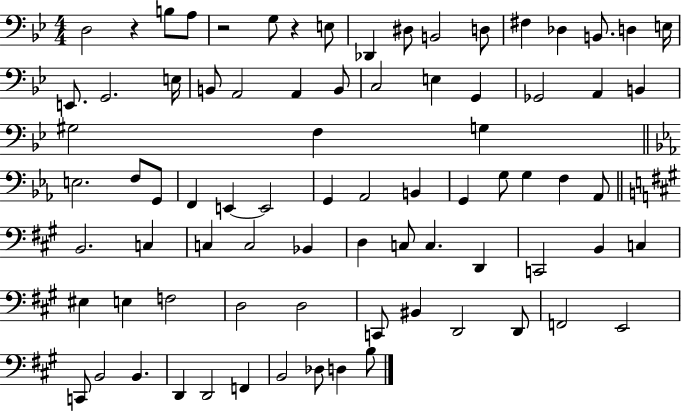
X:1
T:
M:4/4
L:1/8
K:Bb clef=bass
D,4 z2 =B, A, | z4 G, z2 =E, | _D,,2 ^D, =B,,4 =D, | ^F,2 _D,2 =B,,3/2 =D,2 =E,/2 |
=E,,3/2 G,,6 =E,/2 | =B,, A,,4 A,,2 =B,, | C,4 =E,2 G,,2 | _G,,4 A,,2 =B,,2 |
^G,4 F,2 =G,2 ||
K:Cm clef=bass
=E,6 F, G,, | F,,2 =E,,2- =E,,4 | G,,2 A,,4 =B,,2 | G,,2 G, G,2 F,2 A,, ||
K:A clef=bass
B,,6 =C,2 | =C,2 =C,4 _B,,2 | D,2 =C, =C,3 D,,2 | =C,,4 B,,2 =C,2 |
^E,2 =E,2 =F,4 | D,4 D,4 | =C,, ^B,,2 D,,4 D,, | =F,,4 E,,4 |
=C,, B,,4 B,,3 | D,,2 D,,4 =F,,2 | B,,4 _D, =D,2 B, |]